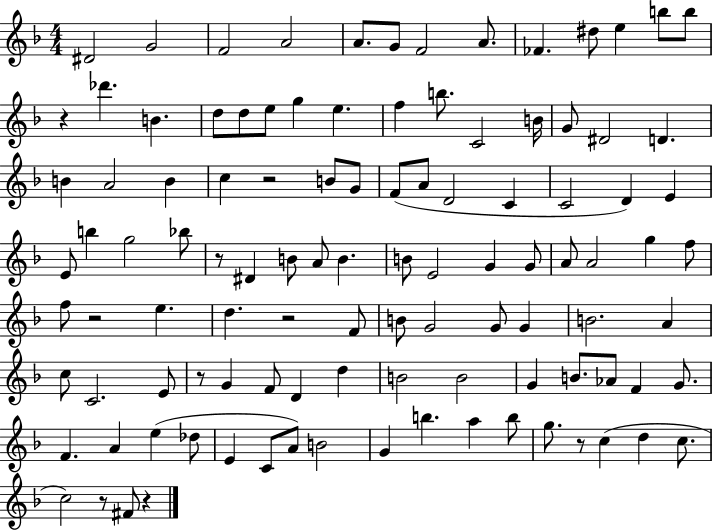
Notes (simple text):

D#4/h G4/h F4/h A4/h A4/e. G4/e F4/h A4/e. Fb4/q. D#5/e E5/q B5/e B5/e R/q Db6/q. B4/q. D5/e D5/e E5/e G5/q E5/q. F5/q B5/e. C4/h B4/s G4/e D#4/h D4/q. B4/q A4/h B4/q C5/q R/h B4/e G4/e F4/e A4/e D4/h C4/q C4/h D4/q E4/q E4/e B5/q G5/h Bb5/e R/e D#4/q B4/e A4/e B4/q. B4/e E4/h G4/q G4/e A4/e A4/h G5/q F5/e F5/e R/h E5/q. D5/q. R/h F4/e B4/e G4/h G4/e G4/q B4/h. A4/q C5/e C4/h. E4/e R/e G4/q F4/e D4/q D5/q B4/h B4/h G4/q B4/e. Ab4/e F4/q G4/e. F4/q. A4/q E5/q Db5/e E4/q C4/e A4/e B4/h G4/q B5/q. A5/q B5/e G5/e. R/e C5/q D5/q C5/e. C5/h R/e F#4/e R/q